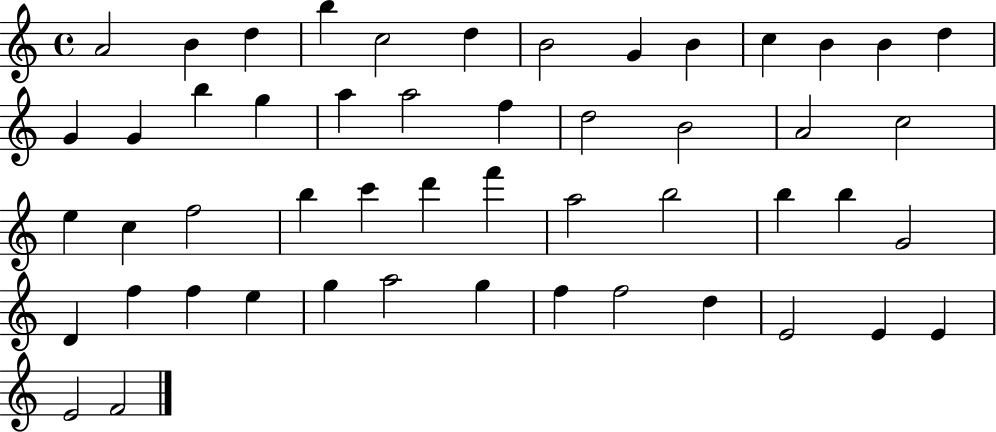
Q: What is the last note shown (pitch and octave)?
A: F4